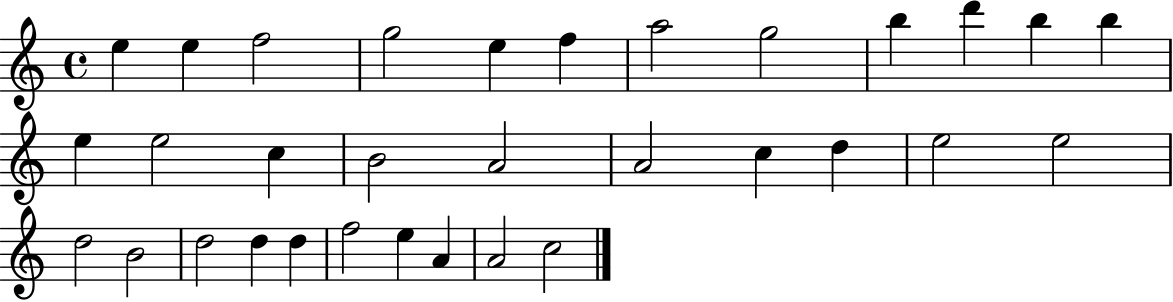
E5/q E5/q F5/h G5/h E5/q F5/q A5/h G5/h B5/q D6/q B5/q B5/q E5/q E5/h C5/q B4/h A4/h A4/h C5/q D5/q E5/h E5/h D5/h B4/h D5/h D5/q D5/q F5/h E5/q A4/q A4/h C5/h